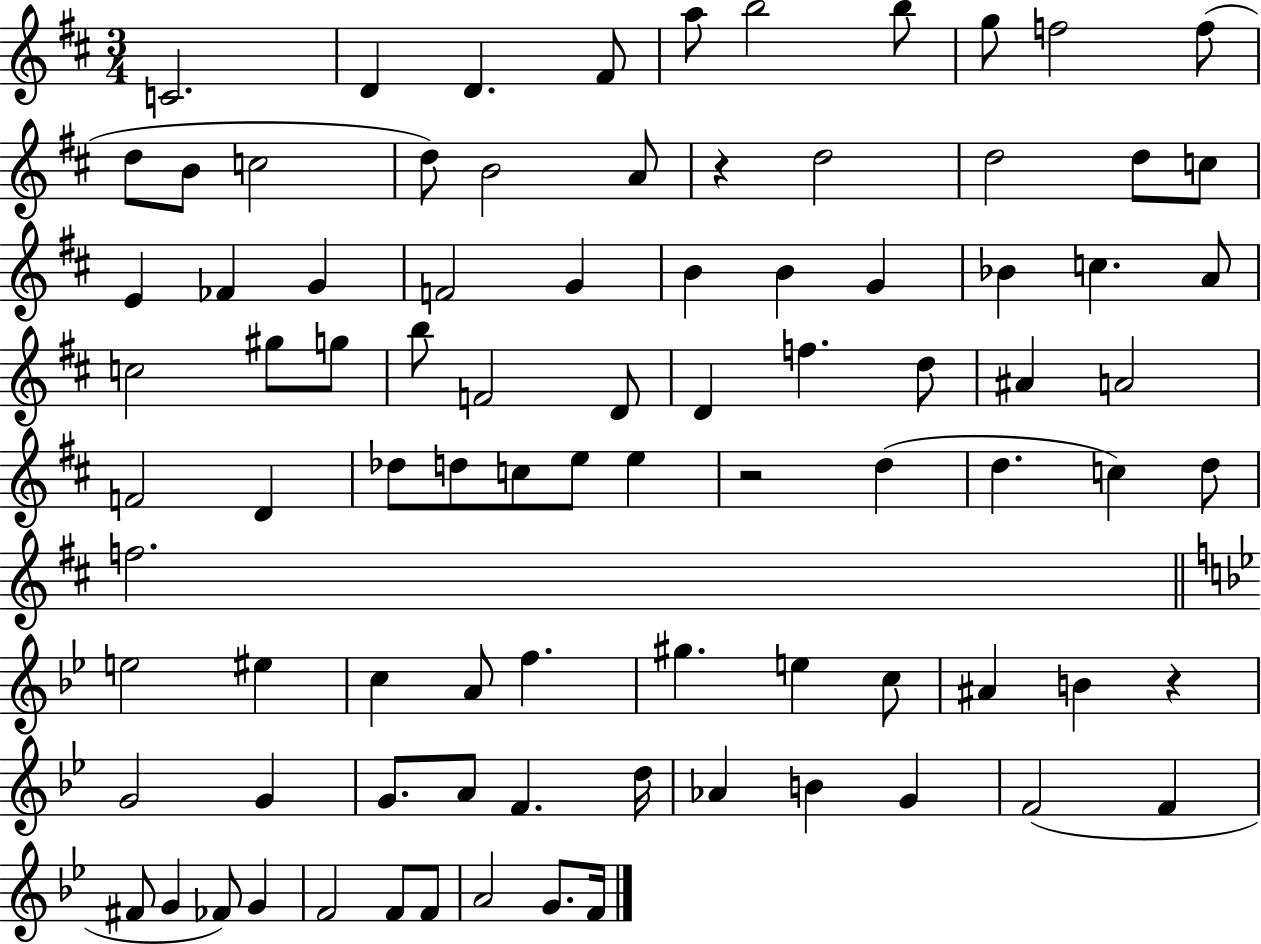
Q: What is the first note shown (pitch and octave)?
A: C4